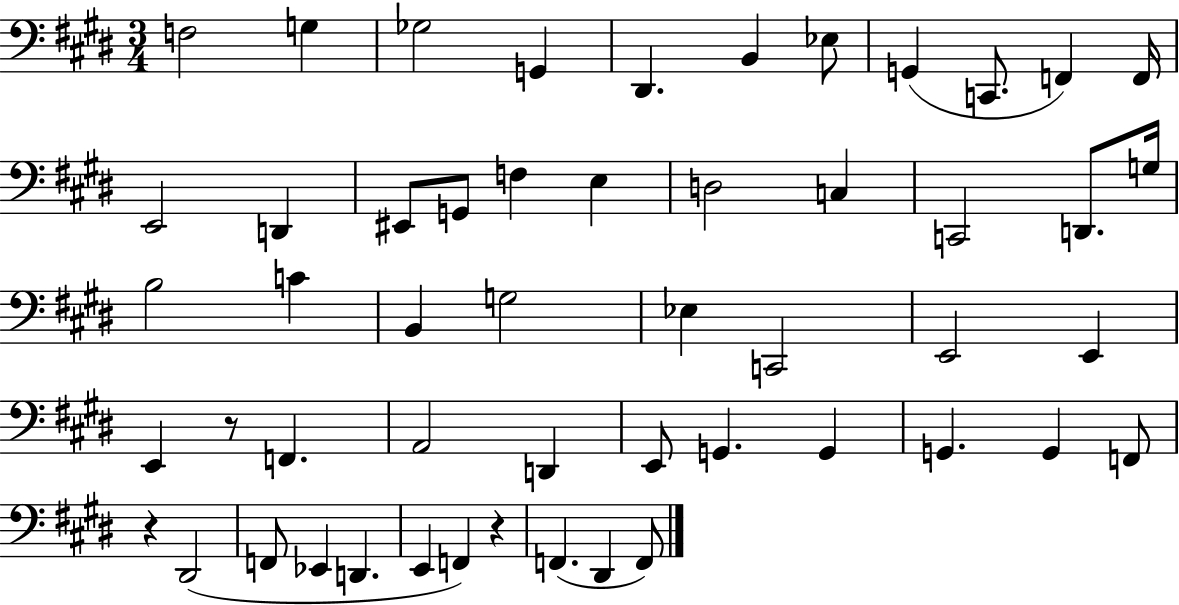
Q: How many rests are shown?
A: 3